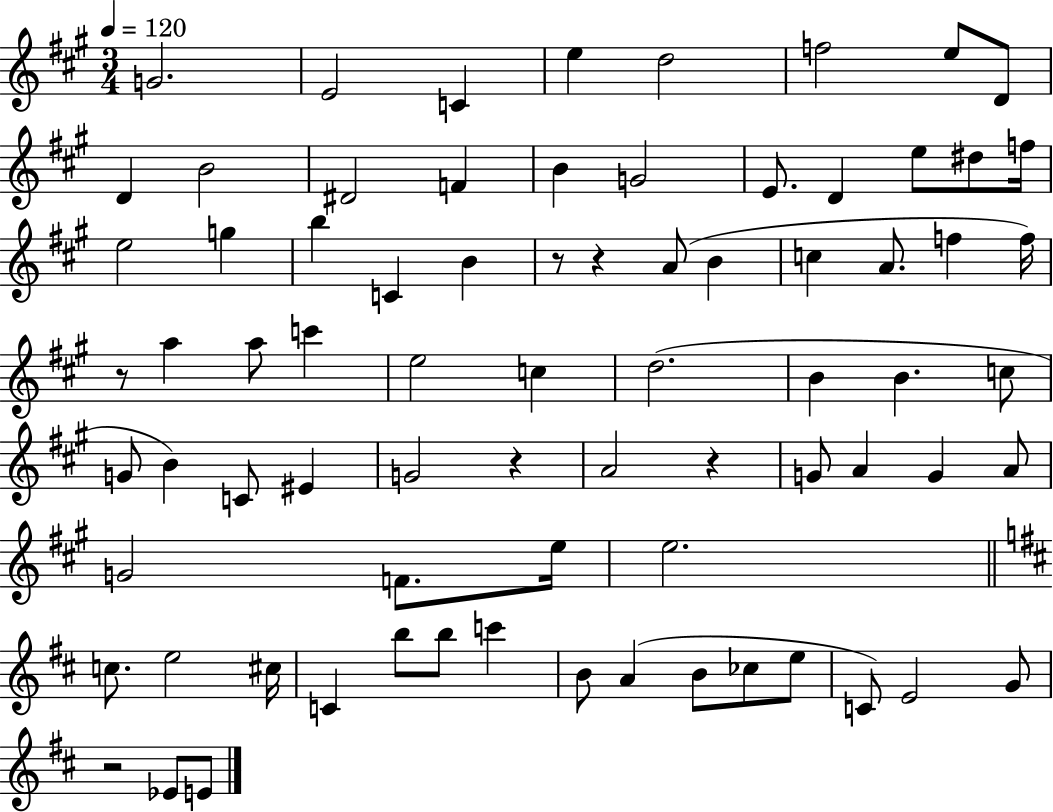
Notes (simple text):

G4/h. E4/h C4/q E5/q D5/h F5/h E5/e D4/e D4/q B4/h D#4/h F4/q B4/q G4/h E4/e. D4/q E5/e D#5/e F5/s E5/h G5/q B5/q C4/q B4/q R/e R/q A4/e B4/q C5/q A4/e. F5/q F5/s R/e A5/q A5/e C6/q E5/h C5/q D5/h. B4/q B4/q. C5/e G4/e B4/q C4/e E#4/q G4/h R/q A4/h R/q G4/e A4/q G4/q A4/e G4/h F4/e. E5/s E5/h. C5/e. E5/h C#5/s C4/q B5/e B5/e C6/q B4/e A4/q B4/e Cb5/e E5/e C4/e E4/h G4/e R/h Eb4/e E4/e